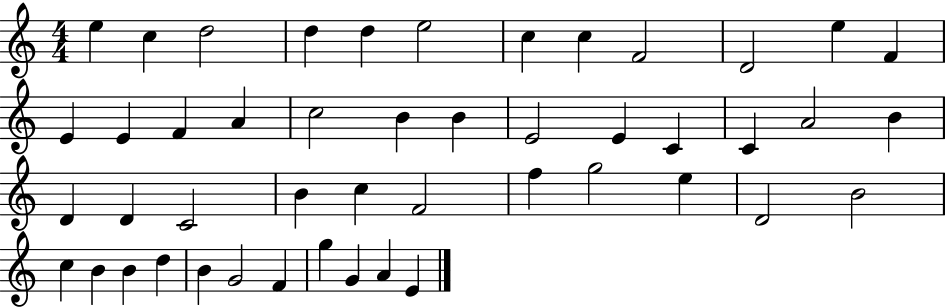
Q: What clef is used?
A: treble